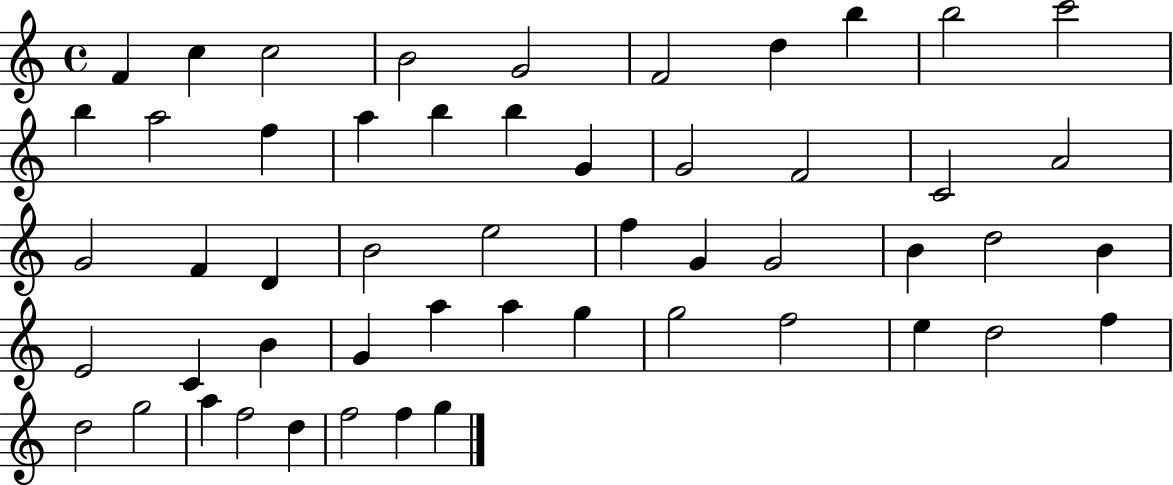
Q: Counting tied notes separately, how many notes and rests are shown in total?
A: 52